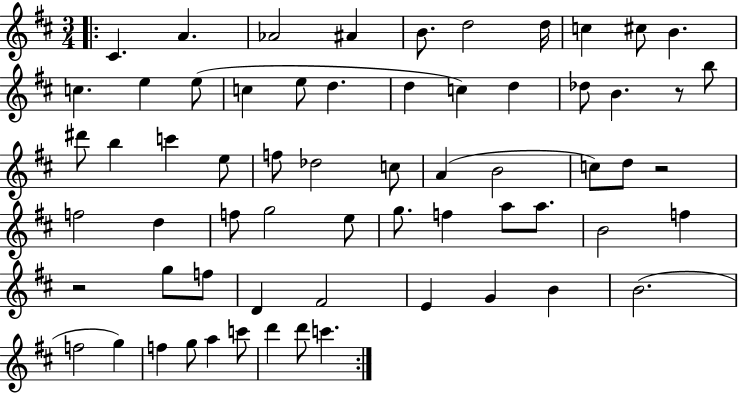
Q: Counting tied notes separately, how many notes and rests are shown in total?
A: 64